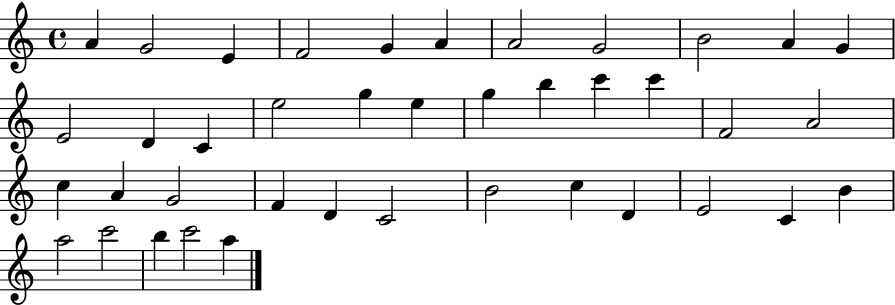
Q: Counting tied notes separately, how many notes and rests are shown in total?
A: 40